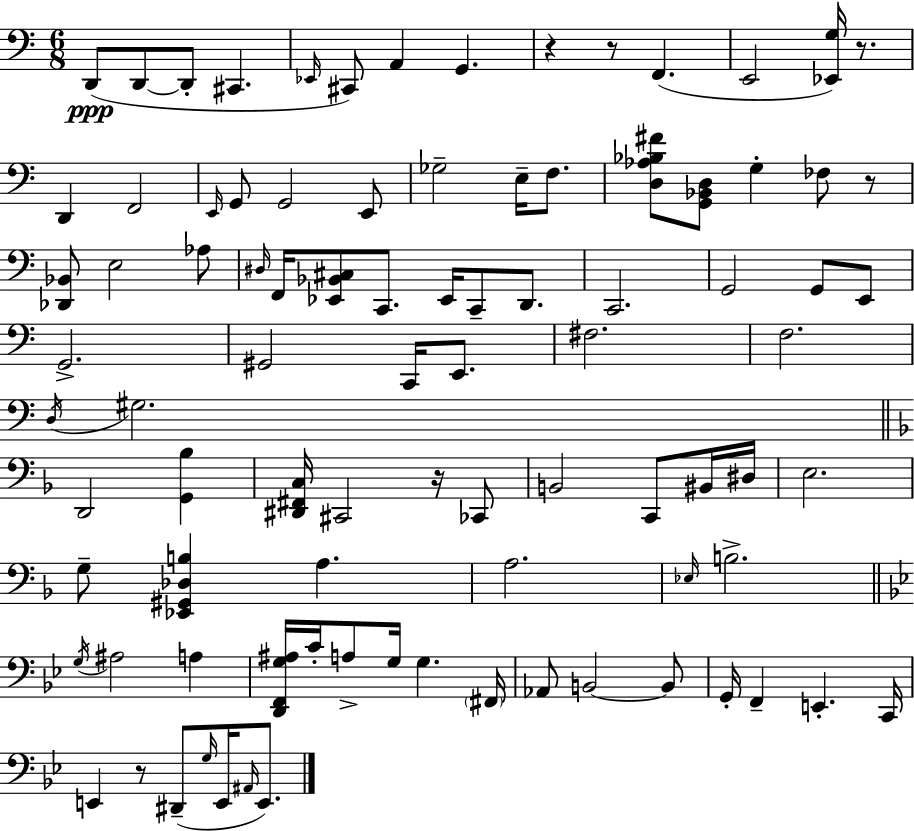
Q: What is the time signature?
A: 6/8